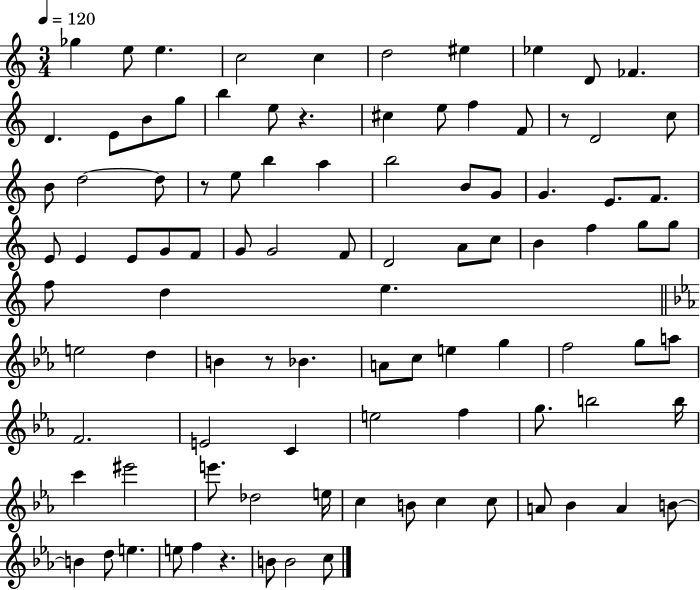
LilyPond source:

{
  \clef treble
  \numericTimeSignature
  \time 3/4
  \key c \major
  \tempo 4 = 120
  ges''4 e''8 e''4. | c''2 c''4 | d''2 eis''4 | ees''4 d'8 fes'4. | \break d'4. e'8 b'8 g''8 | b''4 e''8 r4. | cis''4 e''8 f''4 f'8 | r8 d'2 c''8 | \break b'8 d''2~ d''8 | r8 e''8 b''4 a''4 | b''2 b'8 g'8 | g'4. e'8. f'8. | \break e'8 e'4 e'8 g'8 f'8 | g'8 g'2 f'8 | d'2 a'8 c''8 | b'4 f''4 g''8 g''8 | \break f''8 d''4 e''4. | \bar "||" \break \key ees \major e''2 d''4 | b'4 r8 bes'4. | a'8 c''8 e''4 g''4 | f''2 g''8 a''8 | \break f'2. | e'2 c'4 | e''2 f''4 | g''8. b''2 b''16 | \break c'''4 eis'''2 | e'''8. des''2 e''16 | c''4 b'8 c''4 c''8 | a'8 bes'4 a'4 b'8~ | \break b'4 d''8 e''4. | e''8 f''4 r4. | b'8 b'2 c''8 | \bar "|."
}